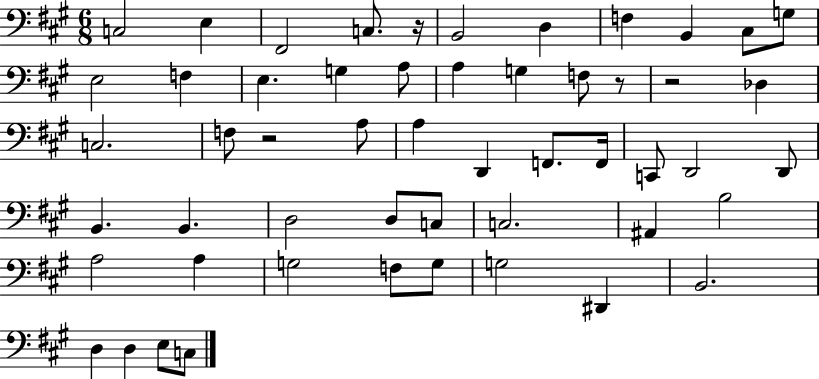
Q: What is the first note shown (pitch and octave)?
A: C3